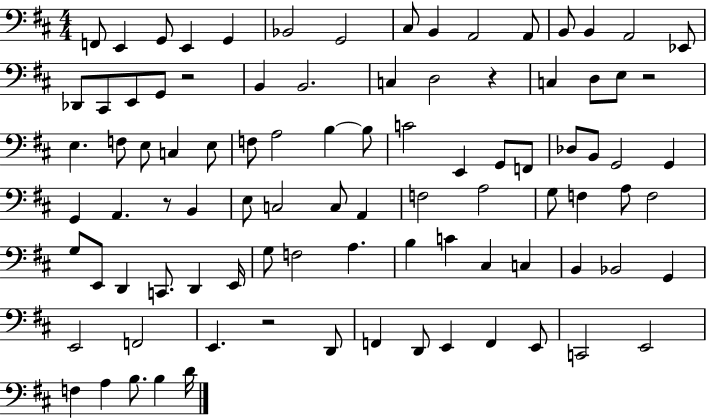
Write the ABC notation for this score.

X:1
T:
M:4/4
L:1/8
K:D clef=bass
=F,, E,,2 G,, E,,2 G,,2 | _B,,4 G,,4 | C, B,,2 A,,4 A,, | B,, B,,2 A,,4 _E,, |
_D,, C,, E,, G,, z4 | B,,2 B,,6 | =C,2 D,4 z2 | =C,2 D, E, z4 |
E,3 =F, E, =C,2 E, | =F, A,4 B,2- B, | =C4 E,,2 G,, =F,, | _D, B,, G,,4 G,,2 |
G,,2 A,,3 z B,,2 | E, =C,4 =C, A,,2 | =F,4 A,4 | G, =F,2 A, =F,4 |
G, E,, D,,2 =C,,3/2 D,,2 E,,/2 | G, =F,4 A,3 | B,2 =C2 ^C,2 =C,2 | B,,2 _B,,4 G,,2 |
E,,4 =F,,4 | E,,3 z4 D,, | =F,,2 D,, E,,2 =F,,2 E,, | =C,,4 E,,4 |
=F,2 A,2 B,3/2 B,2 D/2 |]